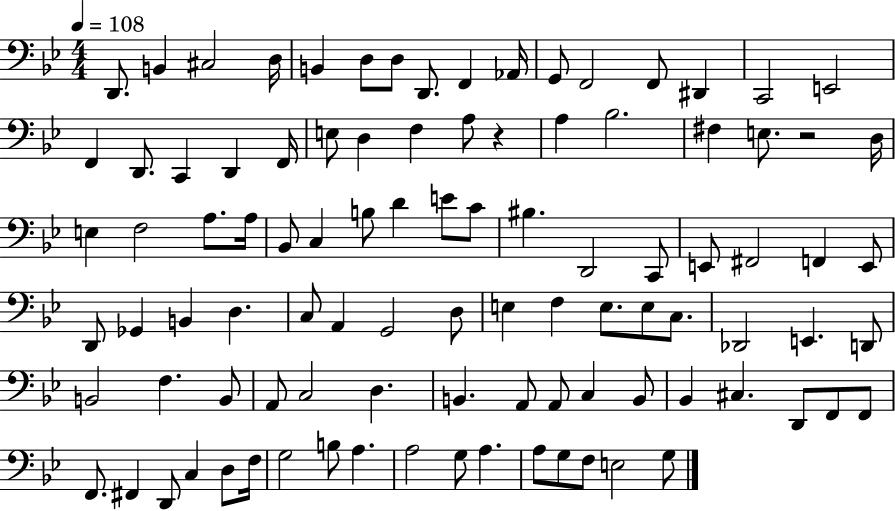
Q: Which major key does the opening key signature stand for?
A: Bb major